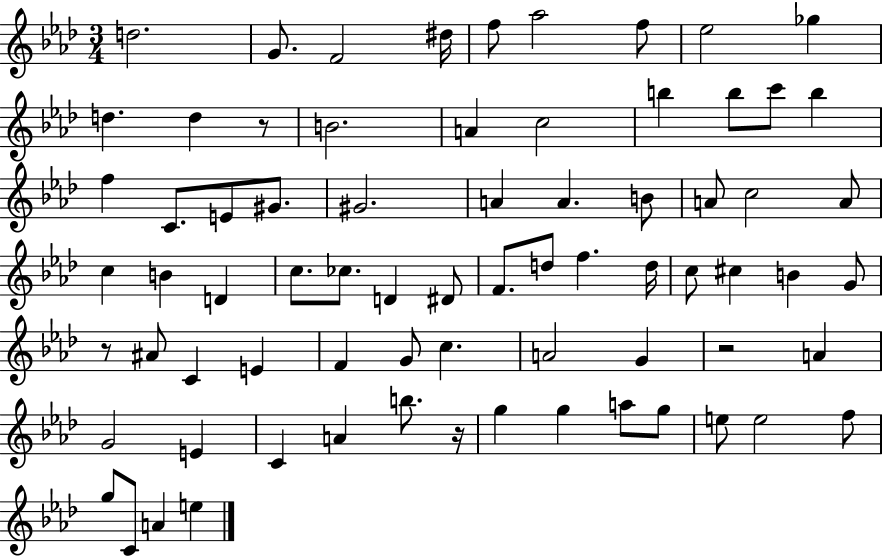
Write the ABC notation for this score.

X:1
T:
M:3/4
L:1/8
K:Ab
=d6 | G3/2 F4 ^d/2 | f a4 f | e4 _g2 |
=d3 =d2 z | =B6 | =A2 c4 | =b2 =b c' =b2 |
f2 C3/2 =E ^G3/2 | ^G6 | =A2 =A3 =B | =A c4 =A |
c2 =B2 =D2 | c3/2 _c3/2 =D2 ^D | F3/2 =d f3 =d/2 | c ^c2 =B2 G |
z ^A C2 =E2 | F2 G c3 | =A4 G2 | z4 =A2 |
G4 =E2 | C2 =A2 =b3/2 z/2 | g2 g2 =a g | =e =e4 f |
g C =A2 =e2 |]